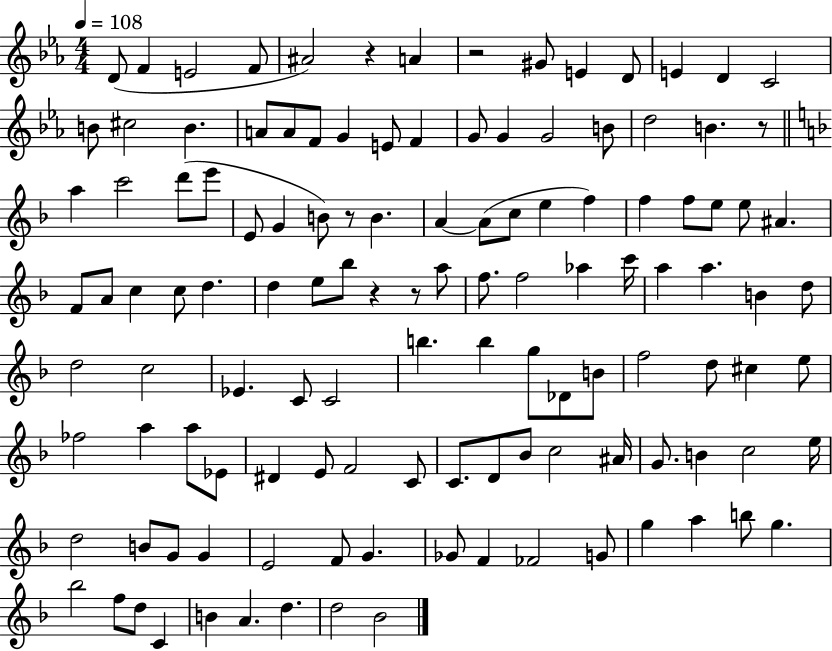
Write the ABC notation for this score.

X:1
T:
M:4/4
L:1/8
Q:1/4=108
K:Eb
(D F2 =E4 F | ^A4) z2 =A2 | z4 ^G =E2 D | =E2 D2 C4 |
=B ^c4 =B3 | =A =A F G2 =E F2 | G G2 G4 =B | d4 =B3 z ||
K:F
a2 c'4 (d' e' | E G2 =B) z =B3 | A2- (A c e2 f2) | f2 f e e ^A3 |
F A c2 c d3 | d2 e b z2 z a | f3/2 f4 _a2 c'/2 | a2 a3 =B2 d |
d4 c4 | _E3 C C4 | =b3 =b2 g _D =B | f4 d ^c2 e |
_f4 a2 a _E | ^D2 E F4 C | C3/2 D B c4 ^A/2 | G3/2 =B2 c4 e/2 |
d4 =B G G2 | E4 F G3 | _G F2 _F4 =G | g2 a2 =b g3 |
b4 f d C2 | =B2 A3 d3 | d4 B4 |]